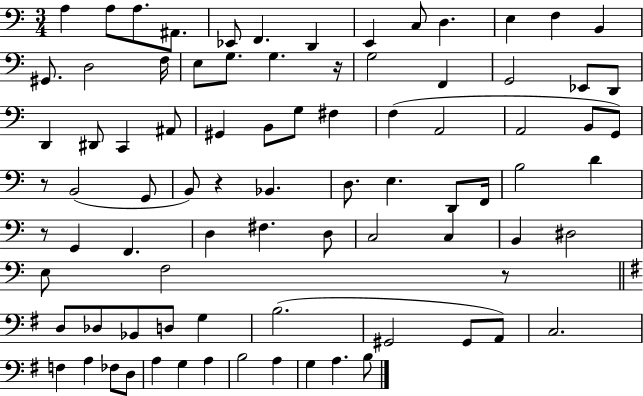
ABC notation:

X:1
T:
M:3/4
L:1/8
K:C clef=bass
A,2 A, A,3/2 ^A,,3/2 | _E,, F,,3 D,,2 | E,,2 C, D,3 | E,2 F,2 B,,2 |
^G,,3/2 D,4 F,/2 | E, G,3/2 G,3 z/2 | G,4 F,,2 | G,,4 _E,, D,, |
D,,2 ^D,, C,,2 ^A,, | ^G,,2 B,, =G, ^F,2 | (F,2 A,,4 | A,,4 B,, G,,) |
z (B,,4 G,, | B,,) z2 _B,,3 | D,3/2 E,3 D,, F,,/2 | B,4 D2 |
z G,,2 F,,3 | D,2 ^F,3 D, | C,4 C,2 | B,,2 ^D,4 |
E, F,4 z ||
K:G clef=bass
D, _D, _B,, =D, G,2 | (B,6 | ^G,,4 ^G,, A,,) | C,6 |
=F,2 A,2 _F, D, | A,2 G,2 A,2 | B,4 A,2 | G,2 A,3 B, |]